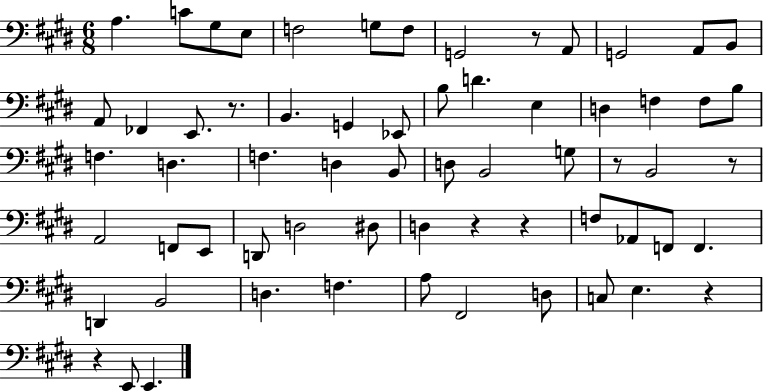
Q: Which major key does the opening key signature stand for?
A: E major